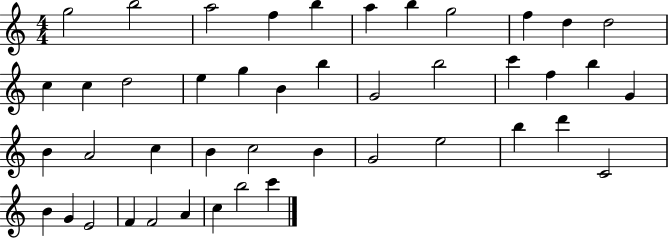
G5/h B5/h A5/h F5/q B5/q A5/q B5/q G5/h F5/q D5/q D5/h C5/q C5/q D5/h E5/q G5/q B4/q B5/q G4/h B5/h C6/q F5/q B5/q G4/q B4/q A4/h C5/q B4/q C5/h B4/q G4/h E5/h B5/q D6/q C4/h B4/q G4/q E4/h F4/q F4/h A4/q C5/q B5/h C6/q